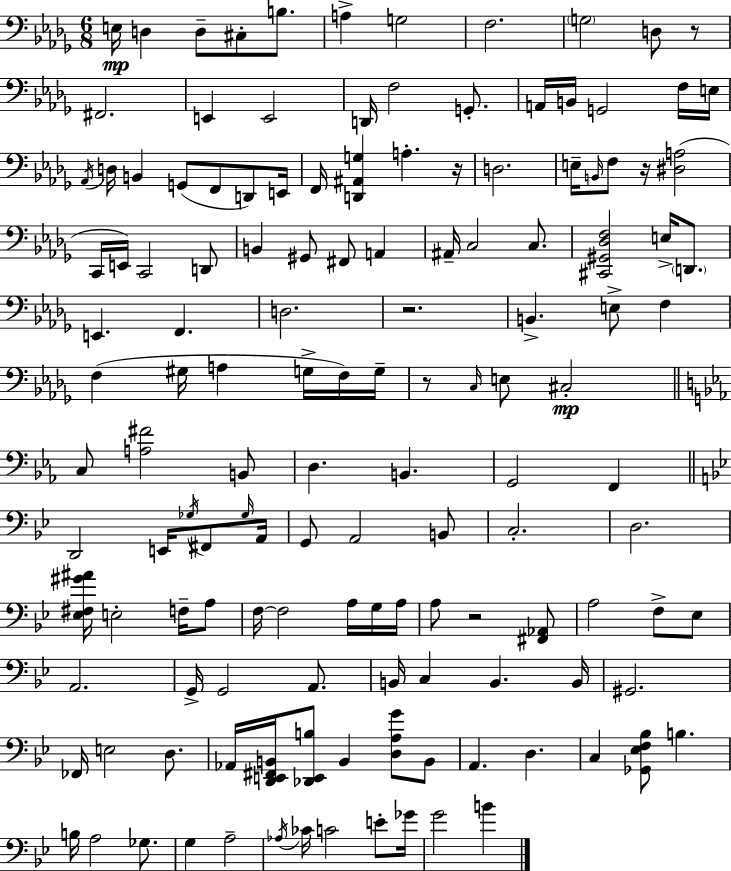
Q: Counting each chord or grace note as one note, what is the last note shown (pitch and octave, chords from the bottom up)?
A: B4